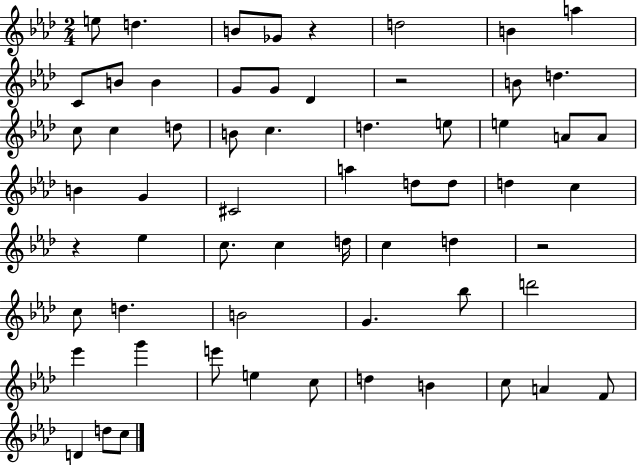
{
  \clef treble
  \numericTimeSignature
  \time 2/4
  \key aes \major
  e''8 d''4. | b'8 ges'8 r4 | d''2 | b'4 a''4 | \break c'8 b'8 b'4 | g'8 g'8 des'4 | r2 | b'8 d''4. | \break c''8 c''4 d''8 | b'8 c''4. | d''4. e''8 | e''4 a'8 a'8 | \break b'4 g'4 | cis'2 | a''4 d''8 d''8 | d''4 c''4 | \break r4 ees''4 | c''8. c''4 d''16 | c''4 d''4 | r2 | \break c''8 d''4. | b'2 | g'4. bes''8 | d'''2 | \break ees'''4 g'''4 | e'''8 e''4 c''8 | d''4 b'4 | c''8 a'4 f'8 | \break d'4 d''8 c''8 | \bar "|."
}